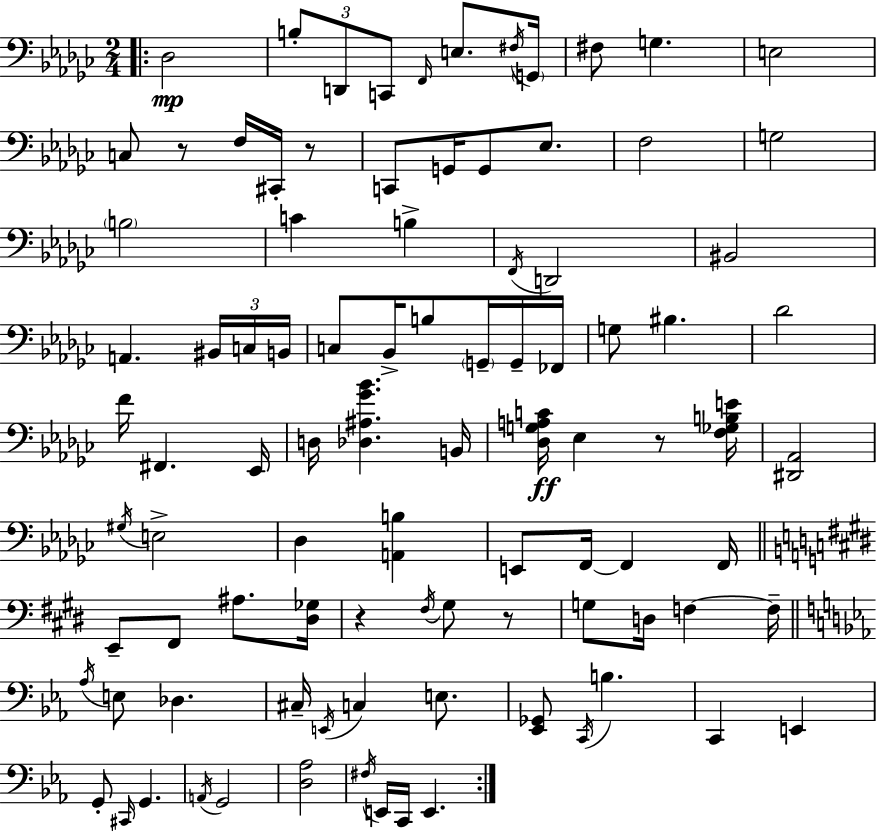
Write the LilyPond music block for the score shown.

{
  \clef bass
  \numericTimeSignature
  \time 2/4
  \key ees \minor
  \repeat volta 2 { \bar ".|:" des2\mp | \tuplet 3/2 { b8-. d,8 c,8 } \grace { f,16 } e8. \acciaccatura { fis16 } \parenthesize g,16 | fis8 g4. | e2 | \break c8 r8 f16 cis,16-. r8 | c,8 g,16 g,8 ees8. | f2 | g2 | \break \parenthesize b2 | c'4 b4-> | \acciaccatura { f,16 } d,2 | bis,2 | \break a,4. \tuplet 3/2 { bis,16 c16 b,16 } | c8 bes,16-> b8 \parenthesize g,16-- g,16-- fes,16 | g8 bis4. | des'2 | \break f'16 fis,4. ees,16 | d16 <des ais ges' bes'>4. b,16 | <des g a c'>16\ff ees4 r8 <f ges b e'>16 | <dis, aes,>2 | \break \acciaccatura { gis16 } e2-> | des4 <a, b>4 | e,8 f,16~ f,4 f,16 | \bar "||" \break \key e \major e,8-- fis,8 ais8. <dis ges>16 | r4 \acciaccatura { fis16 } gis8 r8 | g8 d16 f4~ f16-- | \bar "||" \break \key c \minor \acciaccatura { aes16 } e8 des4. | cis16-- \acciaccatura { e,16 } c4 e8. | <ees, ges,>8 \acciaccatura { c,16 } b4. | c,4 e,4 | \break g,8-. \grace { cis,16 } g,4. | \acciaccatura { a,16 } g,2 | <d aes>2 | \acciaccatura { fis16 } e,16 c,16 e,4. | \break }
}